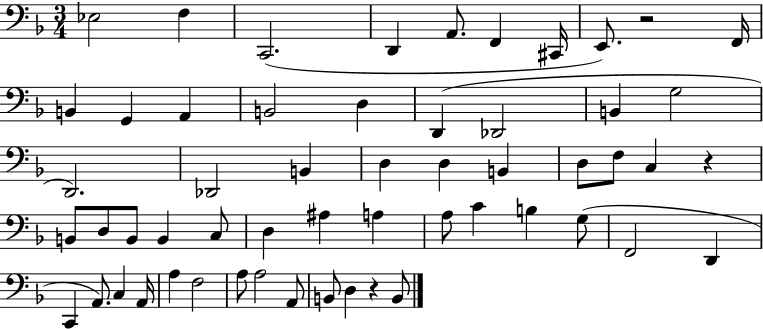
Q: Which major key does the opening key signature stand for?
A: F major